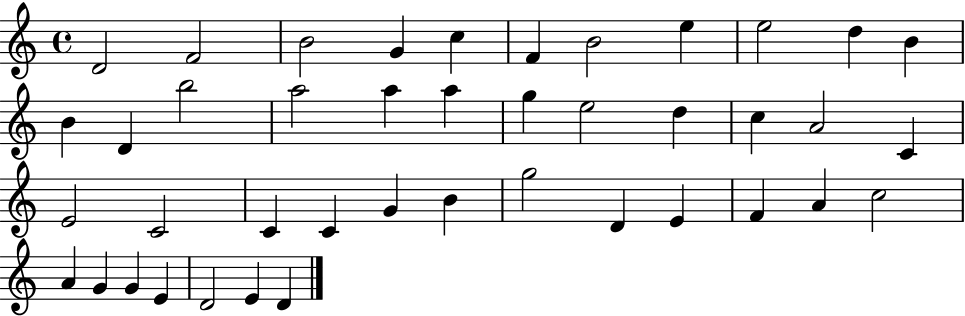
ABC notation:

X:1
T:
M:C
L:1/8
K:C
D4 F4 | B4 G2 c2 | F2 B4 e2 | e4 d2 B2 |
B2 D2 b4 | a4 a2 a2 | g2 e4 d2 | c2 A4 C2 |
E4 C4 | C2 C2 G2 B2 | g4 D2 E2 | F2 A2 c4 |
A2 G2 G2 E2 | D4 E2 D2 |]